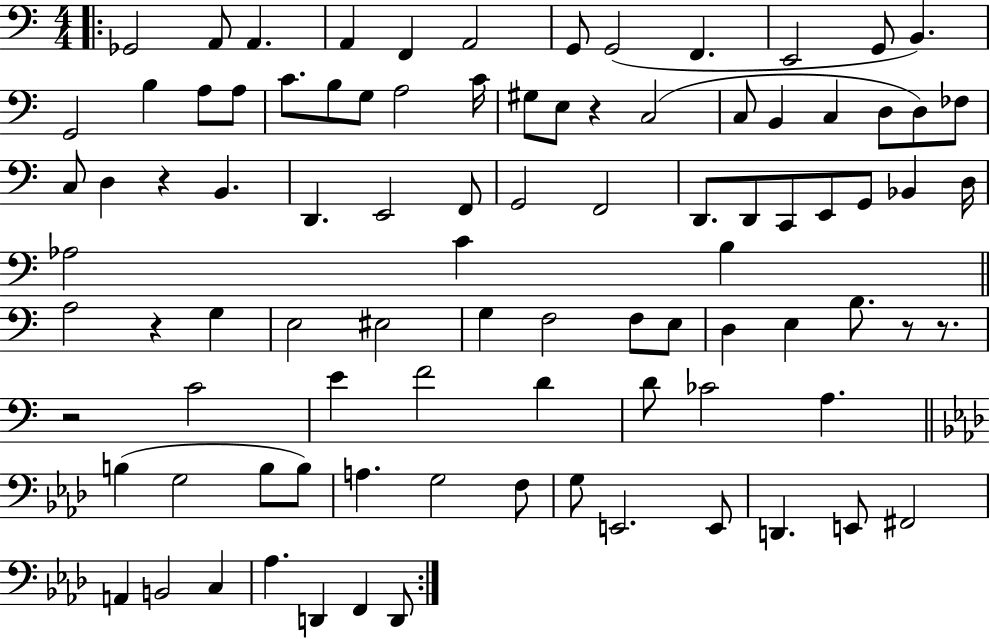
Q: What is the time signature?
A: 4/4